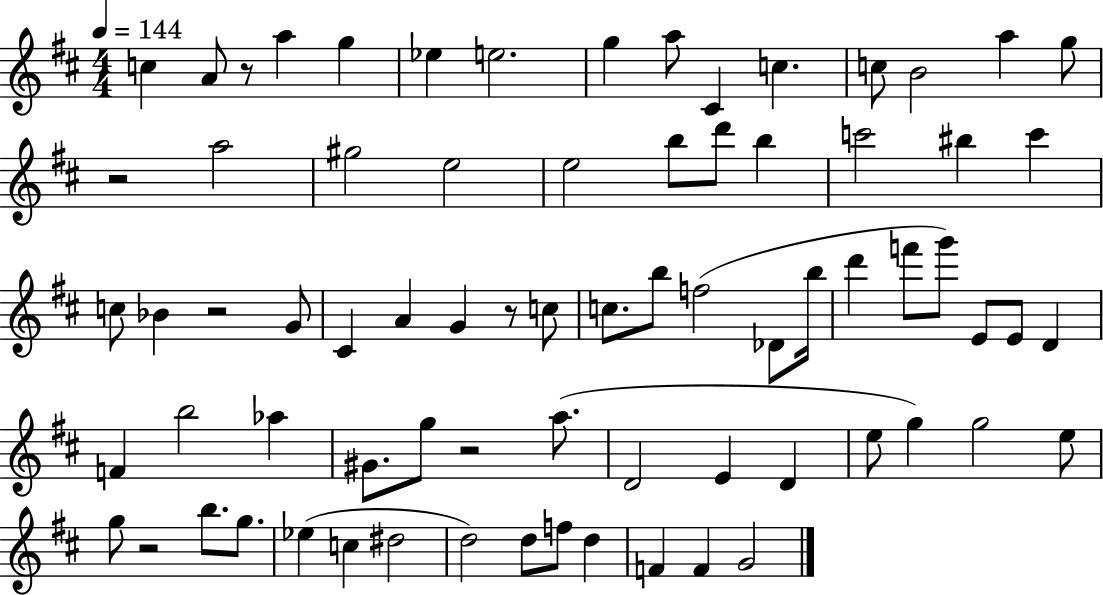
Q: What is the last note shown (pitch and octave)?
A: G4